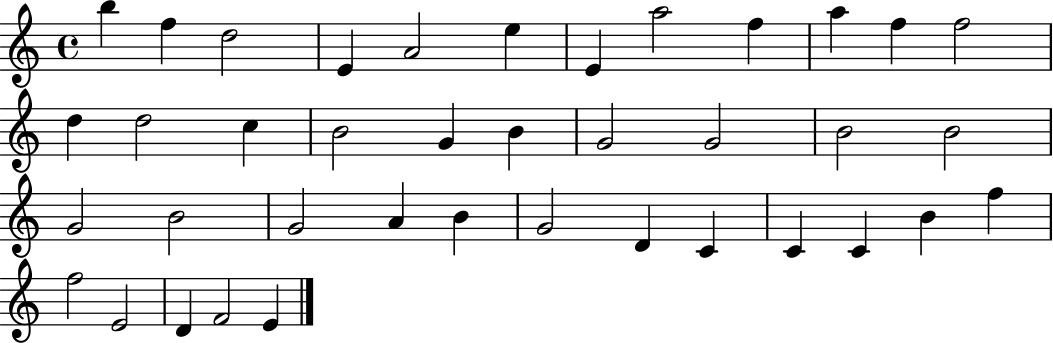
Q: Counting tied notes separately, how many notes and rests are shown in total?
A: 39